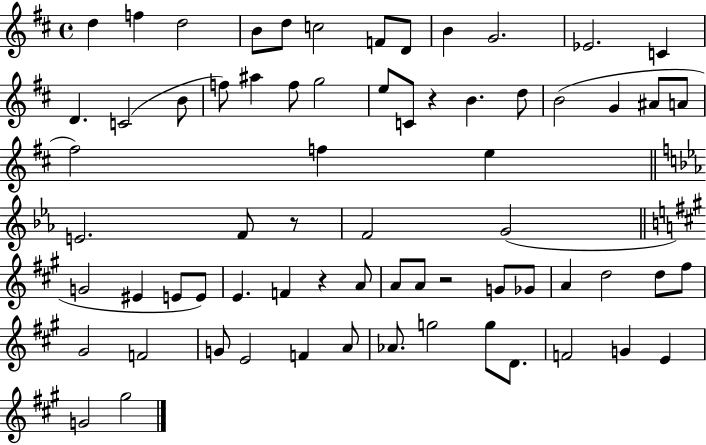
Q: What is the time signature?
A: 4/4